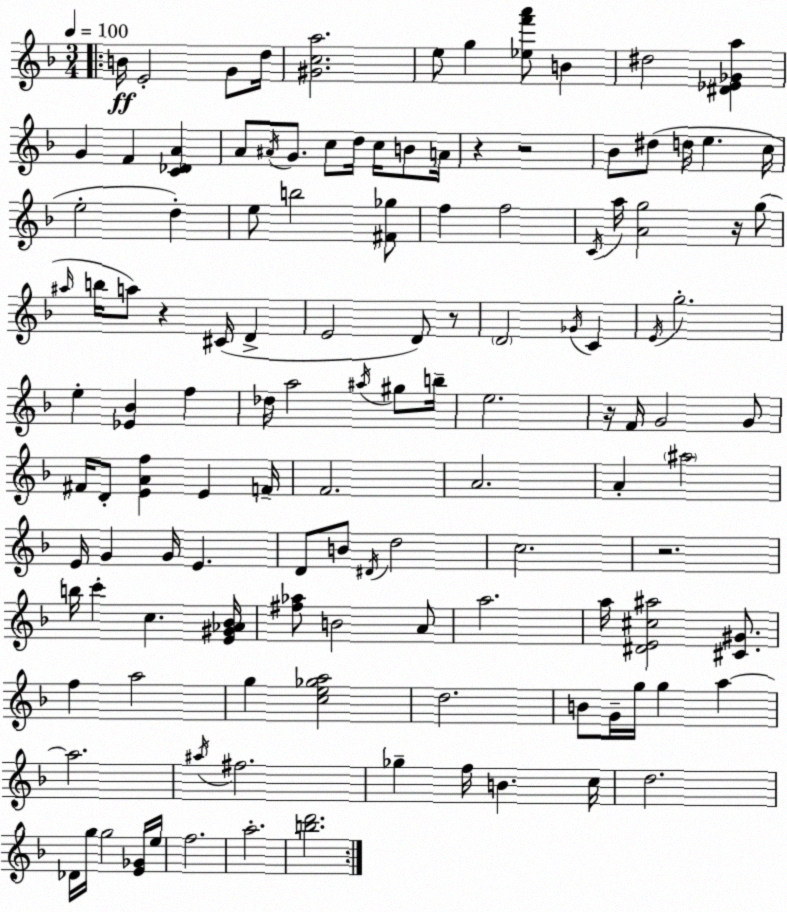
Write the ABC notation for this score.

X:1
T:
M:3/4
L:1/8
Q:1/4=100
K:Dm
|: !ff!=B/2 .E4 G d/2 | [^Gca]6 | e g2 [_ef'a'] =B2 | ^d4 [^D_E_Ga]2 |
G2 F2 [C_DA]2 | A {/^A/2} G3/2 c d/2 c/2 =B =A/2 | z2 z4 | B (^d =d/2 e3 c/2 |
.e4 .d2) | e =b4 [^F_g] | f2 f4 | {/C/2} a/2 [Ag]4 z/2 (g |
{^a/2} =b/2 =a) z2 (^C/2 !accent!D2 | E4 D) z | D4 {/_G/2} C2 | {/E/2} .g6 |
.e2 [_EB]2 f2 | _d/2 a4 {/^a/2} ^g !tenuto!=b/2 | e6 | z/2 F/2 G4 G |
^F/2 .D [EA=f]2 E2 !tenuto!=F/2 | F6 | A6 | .A2 ^a4 |
E/2 G2 G/2 E3 | D =B {/^D/2} =d4 | c6 | z6 |
=b/2 .c'2 c3 [E^G_A_B]/2 | [^f_a] =B4 =A | a6 | a/2 [^DE^c^a]4 [^C^G]3/2 |
f2 a4 | g2 [ce_ga]4 | d6 | =B !tenuto!G/2 g/2 g2 a2- |
a6 | {/^a/2} ^f6 | !tenuto!_g2 f/2 =B3 c/2 | d6 |
_D/2 g/2 g4 [E_G]/2 e/2 | f6 | .a6 | [=bd']6 :|